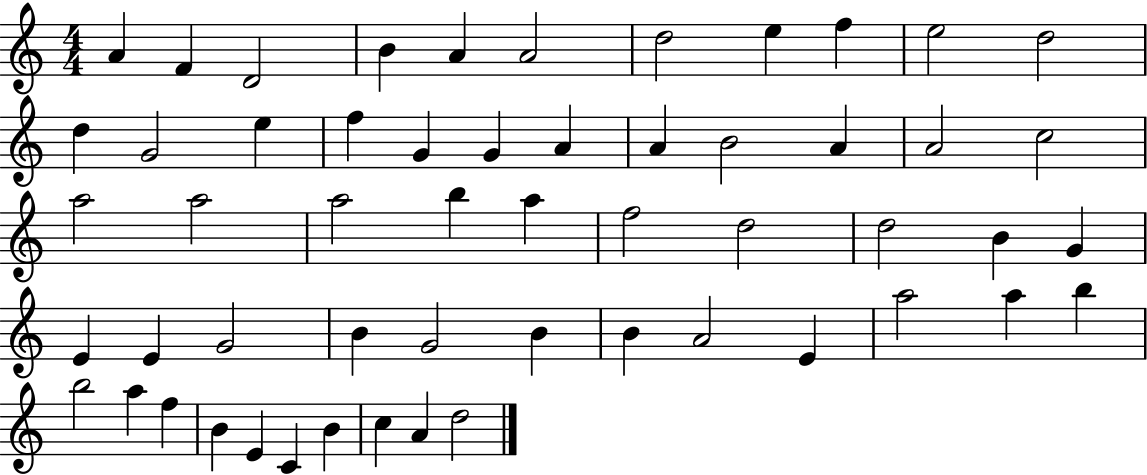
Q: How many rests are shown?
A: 0